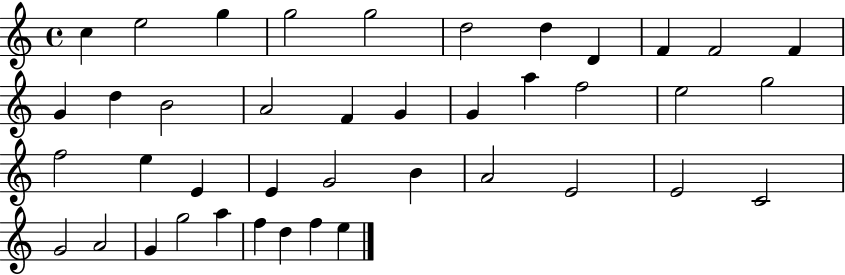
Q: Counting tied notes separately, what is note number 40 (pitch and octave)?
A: F5